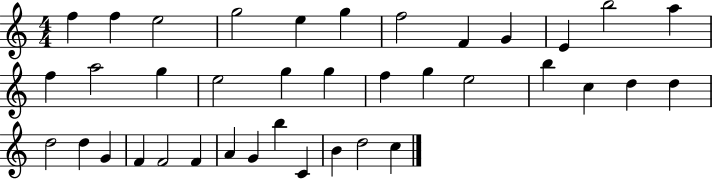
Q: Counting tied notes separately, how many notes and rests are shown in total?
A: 38